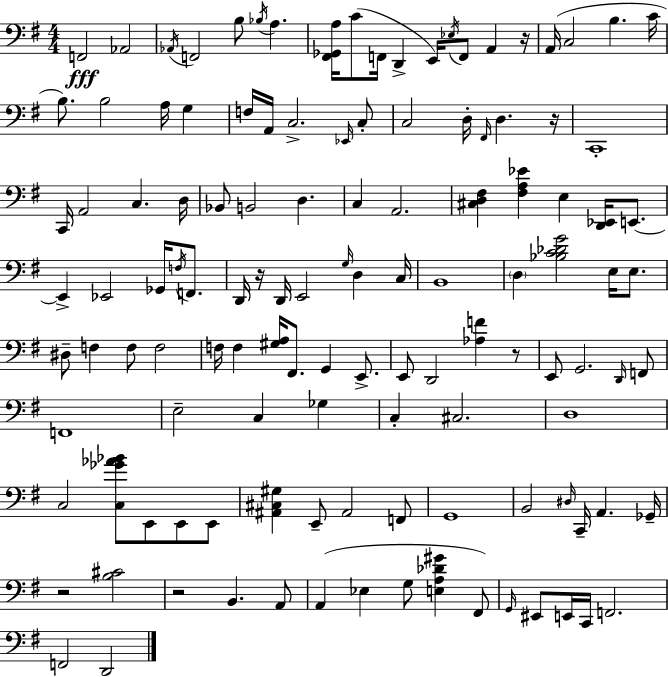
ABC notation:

X:1
T:
M:4/4
L:1/8
K:Em clef=bass
!fff!=F,,4 _A,,4 | {/_A,,/2} =F,,4 B, {/_B,/2} =A,3 | [F,,_G,,A,]/2 (C =F,,/2 !accent!D,,2 E,,/2) {/_E,/2} =F,, A,,2 z/2 | (A,,/2 C,4 B,3 C/2 |
B,3/2) B,4 A,/2 G,2 | =F,/2 A,,/2 !accent!C,6 {_E,,/2} .C, | C,4 .D,/2 {F,,/2} D,3 z/2 | .C,,8 |
C,,/2 A,,4 C,3 D,/2 | _B,, =B,,4 D,3 | C,2 A,,6 | [^C,D,F,]2 [F,A,_E]2 =E,2 [D,,_E,,]/2 =E,,3/2- |
!accent!E,,2 _E,,4 _G,,/2 {/=F,/2} =F,,3/2 | D,,/2 z/2 D,,/2 E,,4 {G,/2} D,2 C,/2 | B,,8 | D,2 [_B,C_DG]4 E,/2 E,3/2 |
!tenuto!^D, =F,2 =F, =F,4 | =F,/2 =F,2 [^G,A,]/2 ^F,,3/2 =G,,2 !accent!E,,3/2 | E,, D,,4 [_A,=F]2 z | E,, G,,6 {D,,/2} =F,, |
=F,,8 | !tenuto!E,4 C,2 _G,2 | .C,2 ^C,6 | D,8 |
C,4 [C,_G_A_B] E,, E,, E,, | [^A,,^C,^G,]2 !tenuto!E,, ^A,,4 =F,, | G,,8 | B,,4 {^D,/2} !tenuto!C,,/2 A,,3 !tenuto!_G,,/2 |
z4 [B,^C]4 | z4 B,,3 A,, | (A,,2 _E,2 G, [=E,A,_D^G]2 F,,) | {G,,/2} ^E,, =E,,/2 C,,/2 =F,,6 |
=F,,4 D,,4 |]